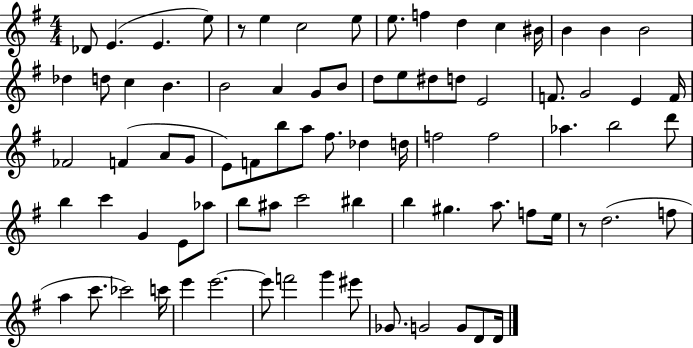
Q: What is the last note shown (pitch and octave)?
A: D4